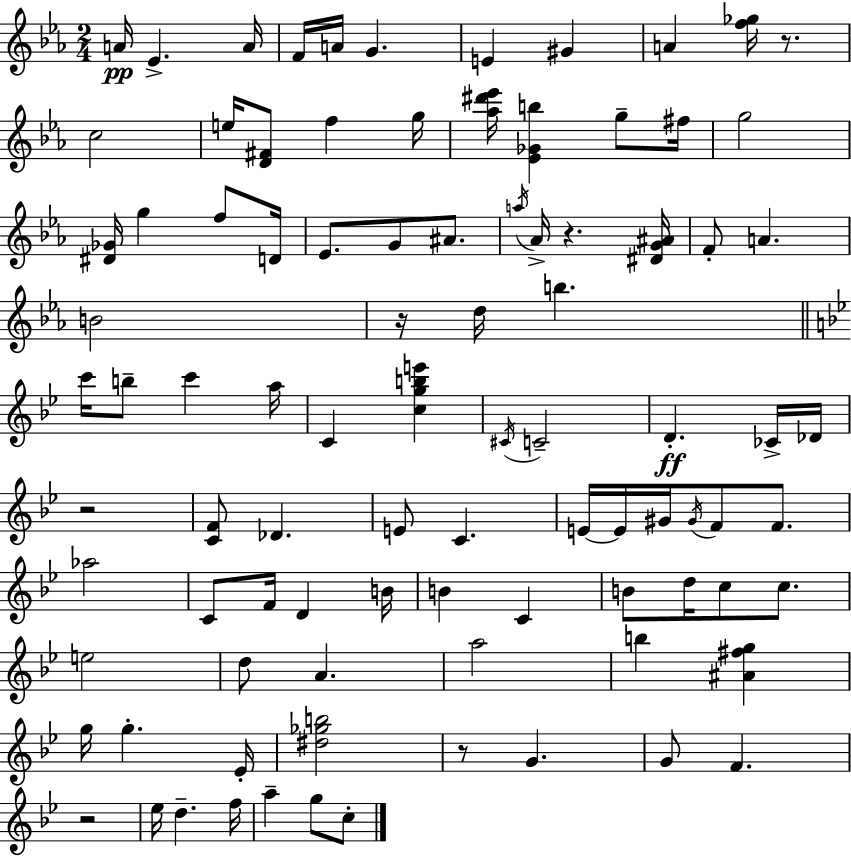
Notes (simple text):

A4/s Eb4/q. A4/s F4/s A4/s G4/q. E4/q G#4/q A4/q [F5,Gb5]/s R/e. C5/h E5/s [D4,F#4]/e F5/q G5/s [Ab5,D#6,Eb6]/s [Eb4,Gb4,B5]/q G5/e F#5/s G5/h [D#4,Gb4]/s G5/q F5/e D4/s Eb4/e. G4/e A#4/e. {A5/s} Ab4/s R/q. [D#4,G4,A#4]/s F4/e A4/q. B4/h R/s D5/s B5/q. C6/s B5/e C6/q A5/s C4/q [C5,G5,B5,E6]/q {C#4/s} C4/h D4/q. Cb4/s Db4/s R/h [C4,F4]/e Db4/q. E4/e C4/q. E4/s E4/s G#4/s {G#4/s} F4/e F4/e. Ab5/h C4/e F4/s D4/q B4/s B4/q C4/q B4/e D5/s C5/e C5/e. E5/h D5/e A4/q. A5/h B5/q [A#4,F#5,G5]/q G5/s G5/q. Eb4/s [D#5,Gb5,B5]/h R/e G4/q. G4/e F4/q. R/h Eb5/s D5/q. F5/s A5/q G5/e C5/e